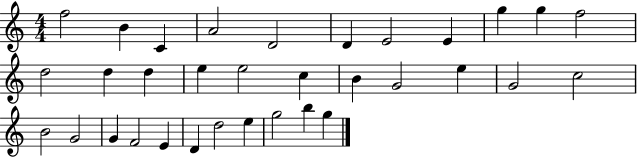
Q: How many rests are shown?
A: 0